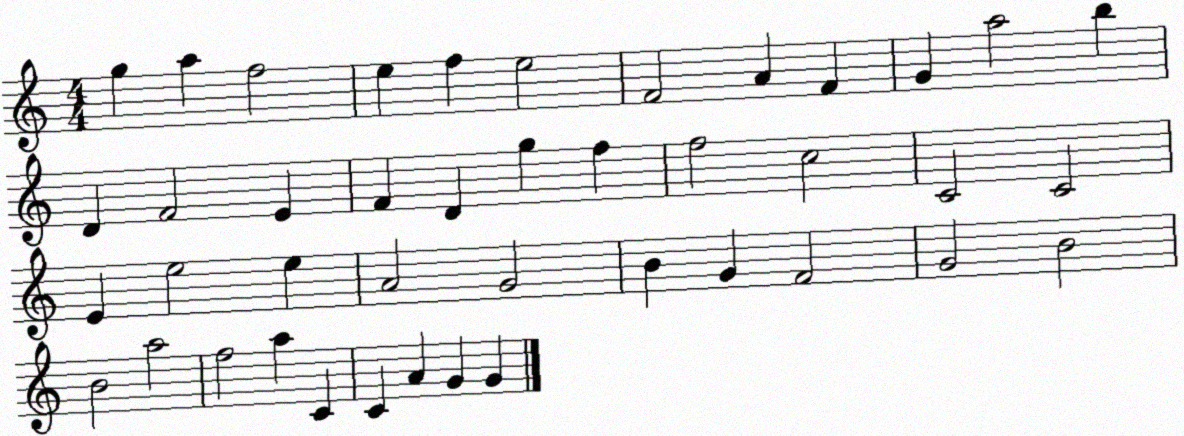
X:1
T:
M:4/4
L:1/8
K:C
g2 a2 f4 | e2 f2 e4 | F4 A2 F2 | G2 a4 b2 |
D2 F4 E2 | F2 D2 g2 f2 | f4 c4 | C4 C4 |
E2 e4 e2 | A4 G4 | B2 G2 F4 | G4 B4 |
B4 a4 | f4 a2 C2 | C2 A2 G2 G2 |]